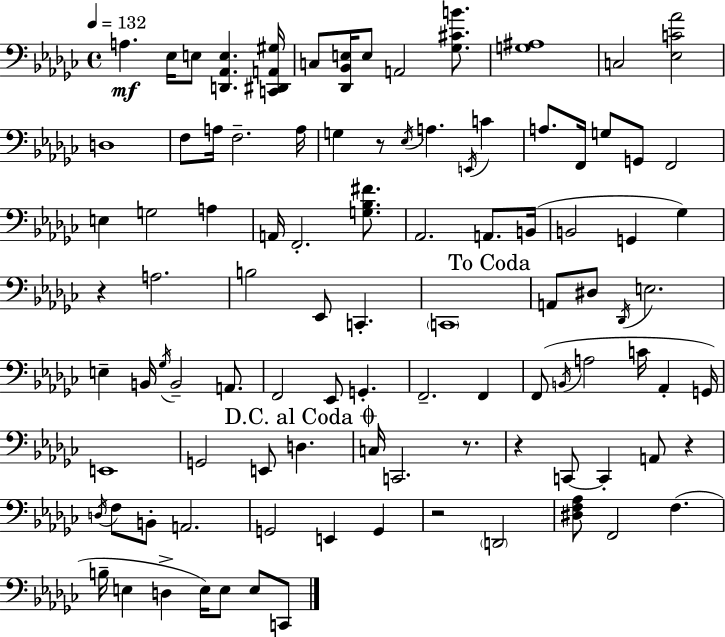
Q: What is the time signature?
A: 4/4